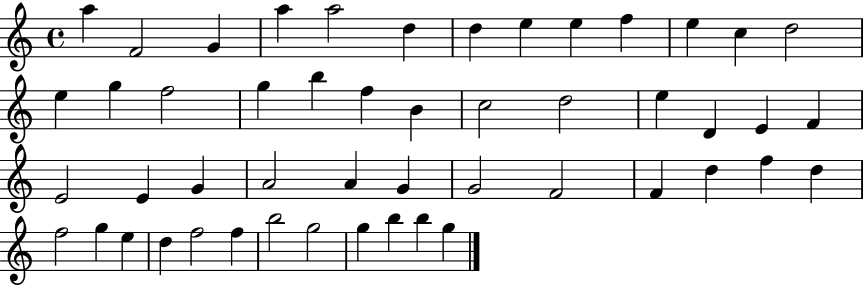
{
  \clef treble
  \time 4/4
  \defaultTimeSignature
  \key c \major
  a''4 f'2 g'4 | a''4 a''2 d''4 | d''4 e''4 e''4 f''4 | e''4 c''4 d''2 | \break e''4 g''4 f''2 | g''4 b''4 f''4 b'4 | c''2 d''2 | e''4 d'4 e'4 f'4 | \break e'2 e'4 g'4 | a'2 a'4 g'4 | g'2 f'2 | f'4 d''4 f''4 d''4 | \break f''2 g''4 e''4 | d''4 f''2 f''4 | b''2 g''2 | g''4 b''4 b''4 g''4 | \break \bar "|."
}